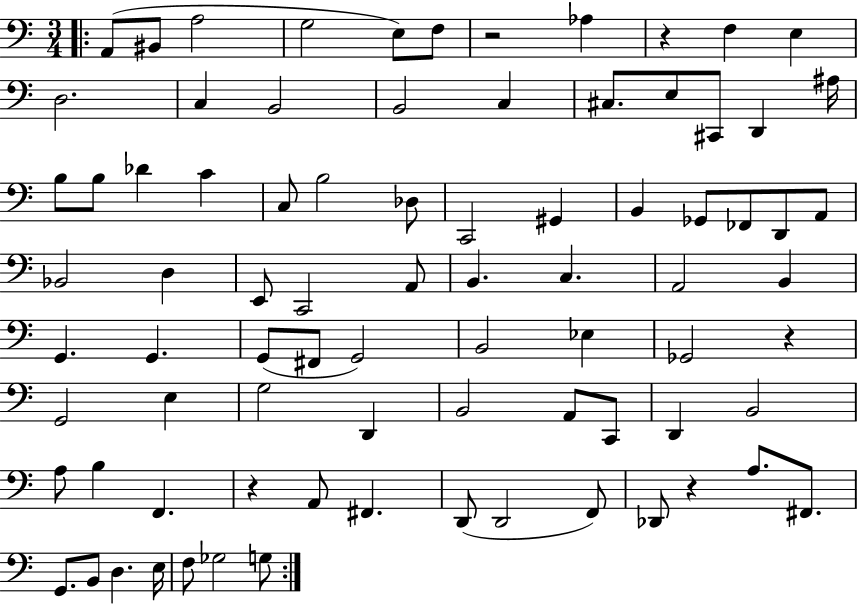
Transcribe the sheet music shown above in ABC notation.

X:1
T:
M:3/4
L:1/8
K:C clef=bass
|: (A,, ^B,, A,4 | G,4 E,) F, | z4 _A,2 | z2 F,2 E,2 |
D,6 | C,2 B,,4 | B,,4 C,2 | ^C,3/2 E, ^C,, D,,2 ^A,/2 |
B, B, _D2 C2 | C, B,4 _D, | C,,4 ^G,,2 | B,,2 _G,, _F,, D,, A,, |
_B,,4 D,2 | E,, C,,4 A,, | B,,3 C,3 | A,,4 B,,2 |
G,,3 G,,3 | (G,, ^F,, G,,4) | B,,4 _E,2 | _G,,4 z2 |
G,,4 E,2 | G,4 D,,2 | B,,4 A,, C,, | D,,2 B,,4 |
A, B,2 F,,3 | z2 A,, ^F,,3 | (D,, D,,4 F,,) | _D,, z2 A,3/2 ^F,,3/2 |
G,,3/2 B,, D,3 E,/2 | F, _G,4 =G, :|